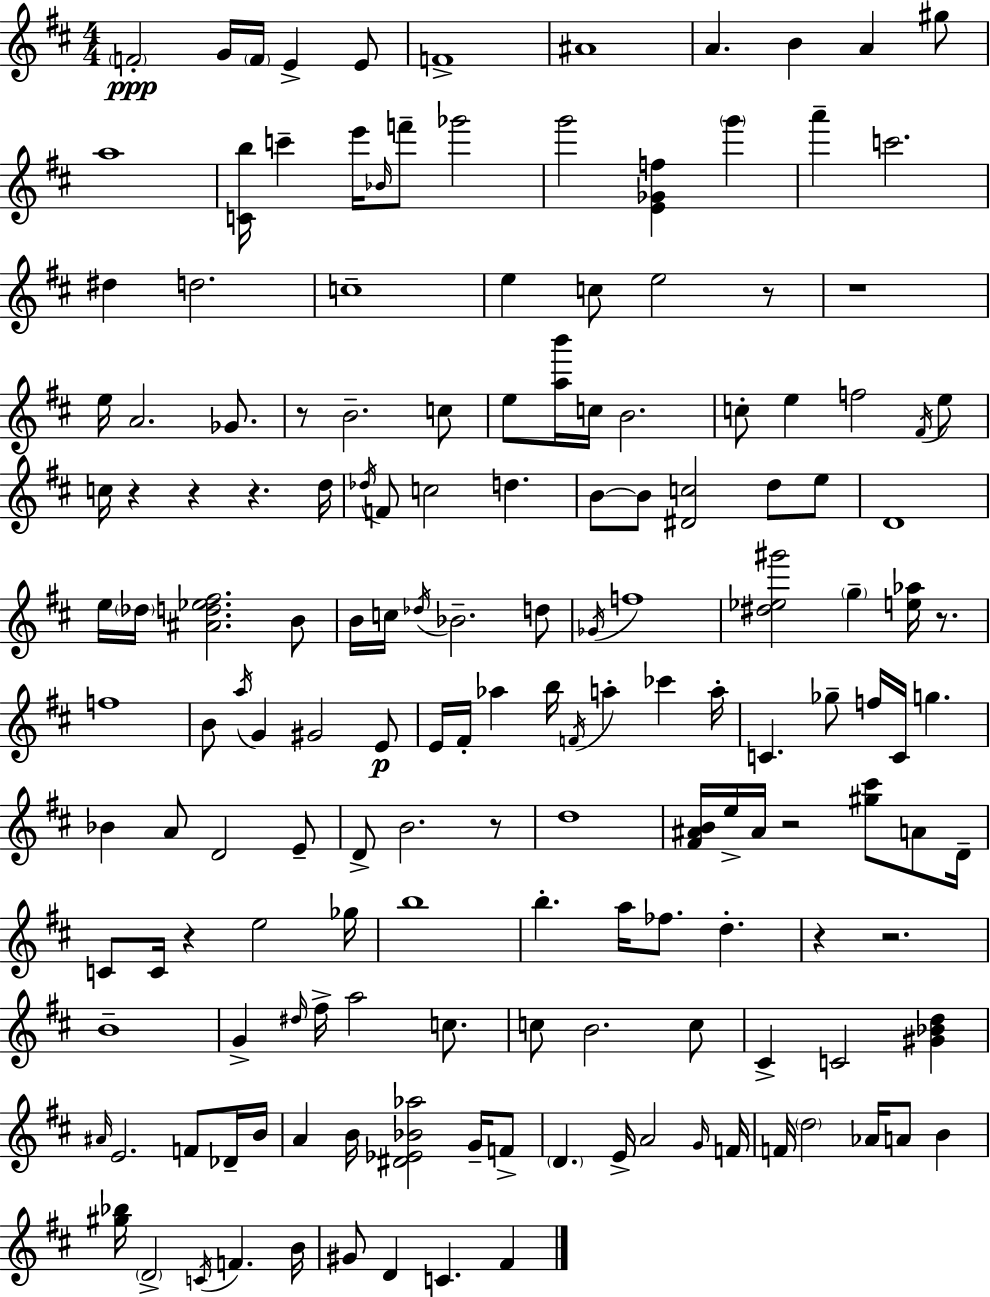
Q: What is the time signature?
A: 4/4